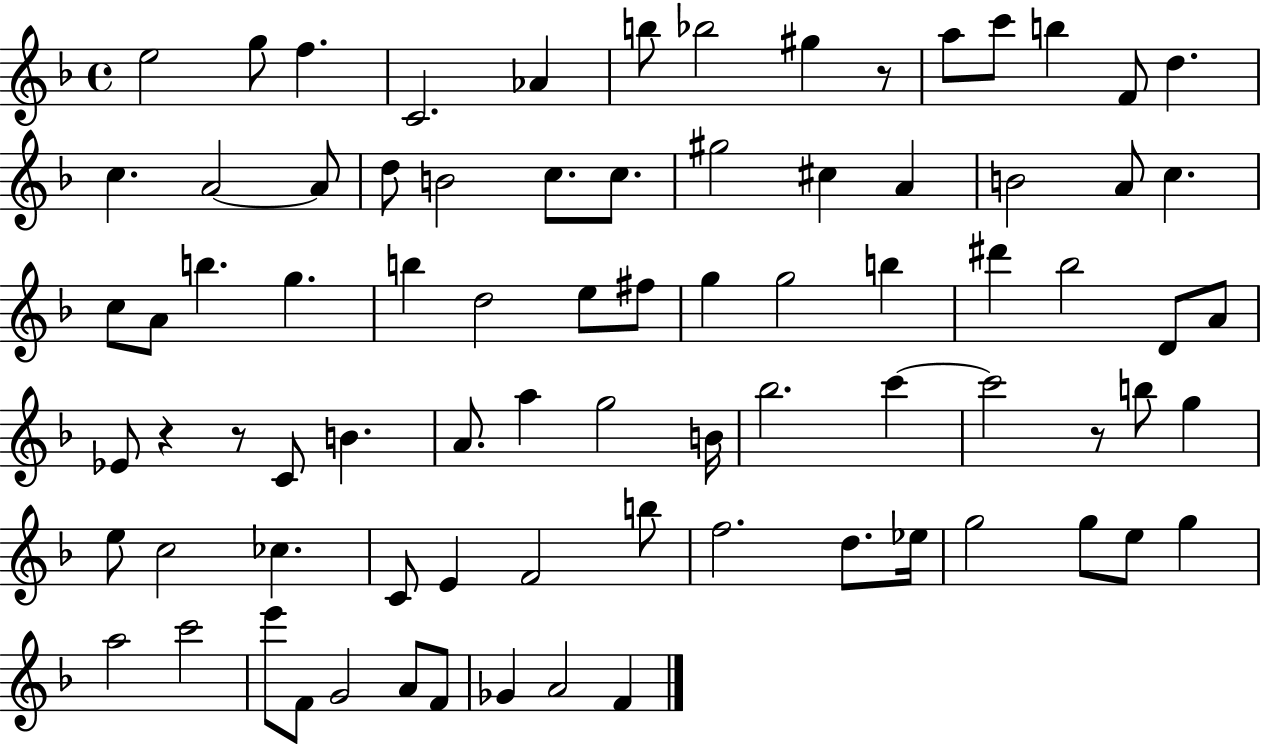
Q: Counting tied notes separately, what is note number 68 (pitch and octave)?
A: A5